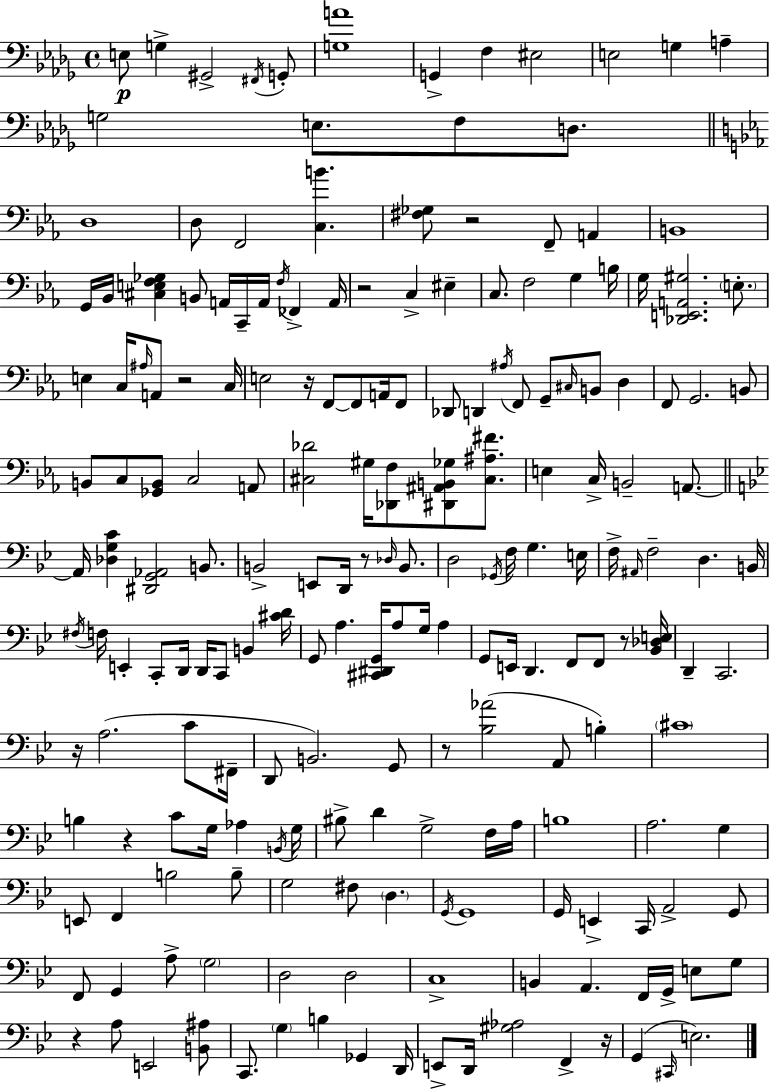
X:1
T:
M:C
L:1/8
K:Bbm clef=bass
!p!=E, !accent!=G,2 !accent!^G,,4 {/^F,,/2} .=G,, | [=G,=A]8 | !accent!=G,,2 F,2 ^E,4 | =E,4 =G,2 !tenuto!=A,2 |
=G,4 =E,3/2 F, =D,3/2 ||
K:Eb clef=bass
D,8 | D, F,,4 [C,=B]3 | [^F,_G,] z4 !tenuto!=F,, =A,,2 | =B,,8 |
G,,/2 B,,/2 [^C,=E,F,_G,]2 =B,, =A,,/2 !tenuto!=C,,/2 =A,,/2 {/F,/2} !accent!_F,,2 =A,,/2 | z4 !accent!C,2 !tenuto!^E,2 | C,3/2 F,4 G,2 =B,/2 | G,/2 [_D,,=E,,=A,,^G,]6 .=E,3/2 |
=E,2 C,/2 {^A,/2} =A,, z4 C,/2 | =E,4 z/2 F,,- F,, =A,,/2 F,, | _D,, =D,,2 {/^A,/2} F,, !tenuto!G,, {^C,/2} =B,, =D,2 | F,, G,,6 =B,, |
=B,, C, [_G,,=B,,] C,4 =A,, | [^C,_D]4 ^G,/2 [_D,,F,] [^D,,^A,,=B,,_G,] [^C,^A,^F]3/2 | =E,2 !accent!C,/2 !tenuto!=B,,4 =A,,3/2- ||
K:Gm clef=bass
A,,/2 [_D,G,C]2 [^D,,G,,_A,,]4 =B,,3/2 | !accent!=B,,4 =E,, D,,/2 z {_D,/2} =B,,3/2 | D,4 {/_G,,/2} F,/2 =G,3 =E,/2 | !accent!F,/2 {^A,,/2} !tenuto!F,4 D,3 =B,,/2 |
{/^F,/2} =F,/2 .=E,,2 .C,, D,,/2 D,,/2 C,, =B,,2 [^CD]/2 | G,, A,3 [^C,,^D,,G,,]/2 A, G,/2 A,2 | G,, =E,,/2 D,,3 F,, F,, z [B,,_D,=E,]/2 | !tenuto!D,,2 C,,6 |
z/2 (A,6 C !tenuto!^F,,/2 | D,, =B,,6) G,, | z ([B,_A]4 =A,, .=B,2) | ^C8 |
=B,2 z2 C G,/2 _A,2 {/=B,,/2} G,/2 | !accent!^B, D2 !accent!G,4 F,/2 A,/2 | =B,8 | A,6 G,2 |
=E,, F,,2 =B,4 !tenuto!=B, | G,4 ^F, D,3 | {/G,,/2} G,,8 | G,,/2 !accent!=E,,2 C,,/2 !accent!A,,4 G,, |
F,, G,,2 !accent!A, G,4 | D,4 D,4 | !accent!C,8 | =B,,2 A,,3 F,,/2 !accent!G,,/2 =E, G, |
z2 A, =E,,4 [=B,,^A,] | C,,3/2 G,2 =B,2 _G,,2 D,,/2 | !accent!=E,, D,,/2 [^G,_A,]4 !accent!F,,2 z/2 | (G,,2 {^C,,/2} =E,6) |]